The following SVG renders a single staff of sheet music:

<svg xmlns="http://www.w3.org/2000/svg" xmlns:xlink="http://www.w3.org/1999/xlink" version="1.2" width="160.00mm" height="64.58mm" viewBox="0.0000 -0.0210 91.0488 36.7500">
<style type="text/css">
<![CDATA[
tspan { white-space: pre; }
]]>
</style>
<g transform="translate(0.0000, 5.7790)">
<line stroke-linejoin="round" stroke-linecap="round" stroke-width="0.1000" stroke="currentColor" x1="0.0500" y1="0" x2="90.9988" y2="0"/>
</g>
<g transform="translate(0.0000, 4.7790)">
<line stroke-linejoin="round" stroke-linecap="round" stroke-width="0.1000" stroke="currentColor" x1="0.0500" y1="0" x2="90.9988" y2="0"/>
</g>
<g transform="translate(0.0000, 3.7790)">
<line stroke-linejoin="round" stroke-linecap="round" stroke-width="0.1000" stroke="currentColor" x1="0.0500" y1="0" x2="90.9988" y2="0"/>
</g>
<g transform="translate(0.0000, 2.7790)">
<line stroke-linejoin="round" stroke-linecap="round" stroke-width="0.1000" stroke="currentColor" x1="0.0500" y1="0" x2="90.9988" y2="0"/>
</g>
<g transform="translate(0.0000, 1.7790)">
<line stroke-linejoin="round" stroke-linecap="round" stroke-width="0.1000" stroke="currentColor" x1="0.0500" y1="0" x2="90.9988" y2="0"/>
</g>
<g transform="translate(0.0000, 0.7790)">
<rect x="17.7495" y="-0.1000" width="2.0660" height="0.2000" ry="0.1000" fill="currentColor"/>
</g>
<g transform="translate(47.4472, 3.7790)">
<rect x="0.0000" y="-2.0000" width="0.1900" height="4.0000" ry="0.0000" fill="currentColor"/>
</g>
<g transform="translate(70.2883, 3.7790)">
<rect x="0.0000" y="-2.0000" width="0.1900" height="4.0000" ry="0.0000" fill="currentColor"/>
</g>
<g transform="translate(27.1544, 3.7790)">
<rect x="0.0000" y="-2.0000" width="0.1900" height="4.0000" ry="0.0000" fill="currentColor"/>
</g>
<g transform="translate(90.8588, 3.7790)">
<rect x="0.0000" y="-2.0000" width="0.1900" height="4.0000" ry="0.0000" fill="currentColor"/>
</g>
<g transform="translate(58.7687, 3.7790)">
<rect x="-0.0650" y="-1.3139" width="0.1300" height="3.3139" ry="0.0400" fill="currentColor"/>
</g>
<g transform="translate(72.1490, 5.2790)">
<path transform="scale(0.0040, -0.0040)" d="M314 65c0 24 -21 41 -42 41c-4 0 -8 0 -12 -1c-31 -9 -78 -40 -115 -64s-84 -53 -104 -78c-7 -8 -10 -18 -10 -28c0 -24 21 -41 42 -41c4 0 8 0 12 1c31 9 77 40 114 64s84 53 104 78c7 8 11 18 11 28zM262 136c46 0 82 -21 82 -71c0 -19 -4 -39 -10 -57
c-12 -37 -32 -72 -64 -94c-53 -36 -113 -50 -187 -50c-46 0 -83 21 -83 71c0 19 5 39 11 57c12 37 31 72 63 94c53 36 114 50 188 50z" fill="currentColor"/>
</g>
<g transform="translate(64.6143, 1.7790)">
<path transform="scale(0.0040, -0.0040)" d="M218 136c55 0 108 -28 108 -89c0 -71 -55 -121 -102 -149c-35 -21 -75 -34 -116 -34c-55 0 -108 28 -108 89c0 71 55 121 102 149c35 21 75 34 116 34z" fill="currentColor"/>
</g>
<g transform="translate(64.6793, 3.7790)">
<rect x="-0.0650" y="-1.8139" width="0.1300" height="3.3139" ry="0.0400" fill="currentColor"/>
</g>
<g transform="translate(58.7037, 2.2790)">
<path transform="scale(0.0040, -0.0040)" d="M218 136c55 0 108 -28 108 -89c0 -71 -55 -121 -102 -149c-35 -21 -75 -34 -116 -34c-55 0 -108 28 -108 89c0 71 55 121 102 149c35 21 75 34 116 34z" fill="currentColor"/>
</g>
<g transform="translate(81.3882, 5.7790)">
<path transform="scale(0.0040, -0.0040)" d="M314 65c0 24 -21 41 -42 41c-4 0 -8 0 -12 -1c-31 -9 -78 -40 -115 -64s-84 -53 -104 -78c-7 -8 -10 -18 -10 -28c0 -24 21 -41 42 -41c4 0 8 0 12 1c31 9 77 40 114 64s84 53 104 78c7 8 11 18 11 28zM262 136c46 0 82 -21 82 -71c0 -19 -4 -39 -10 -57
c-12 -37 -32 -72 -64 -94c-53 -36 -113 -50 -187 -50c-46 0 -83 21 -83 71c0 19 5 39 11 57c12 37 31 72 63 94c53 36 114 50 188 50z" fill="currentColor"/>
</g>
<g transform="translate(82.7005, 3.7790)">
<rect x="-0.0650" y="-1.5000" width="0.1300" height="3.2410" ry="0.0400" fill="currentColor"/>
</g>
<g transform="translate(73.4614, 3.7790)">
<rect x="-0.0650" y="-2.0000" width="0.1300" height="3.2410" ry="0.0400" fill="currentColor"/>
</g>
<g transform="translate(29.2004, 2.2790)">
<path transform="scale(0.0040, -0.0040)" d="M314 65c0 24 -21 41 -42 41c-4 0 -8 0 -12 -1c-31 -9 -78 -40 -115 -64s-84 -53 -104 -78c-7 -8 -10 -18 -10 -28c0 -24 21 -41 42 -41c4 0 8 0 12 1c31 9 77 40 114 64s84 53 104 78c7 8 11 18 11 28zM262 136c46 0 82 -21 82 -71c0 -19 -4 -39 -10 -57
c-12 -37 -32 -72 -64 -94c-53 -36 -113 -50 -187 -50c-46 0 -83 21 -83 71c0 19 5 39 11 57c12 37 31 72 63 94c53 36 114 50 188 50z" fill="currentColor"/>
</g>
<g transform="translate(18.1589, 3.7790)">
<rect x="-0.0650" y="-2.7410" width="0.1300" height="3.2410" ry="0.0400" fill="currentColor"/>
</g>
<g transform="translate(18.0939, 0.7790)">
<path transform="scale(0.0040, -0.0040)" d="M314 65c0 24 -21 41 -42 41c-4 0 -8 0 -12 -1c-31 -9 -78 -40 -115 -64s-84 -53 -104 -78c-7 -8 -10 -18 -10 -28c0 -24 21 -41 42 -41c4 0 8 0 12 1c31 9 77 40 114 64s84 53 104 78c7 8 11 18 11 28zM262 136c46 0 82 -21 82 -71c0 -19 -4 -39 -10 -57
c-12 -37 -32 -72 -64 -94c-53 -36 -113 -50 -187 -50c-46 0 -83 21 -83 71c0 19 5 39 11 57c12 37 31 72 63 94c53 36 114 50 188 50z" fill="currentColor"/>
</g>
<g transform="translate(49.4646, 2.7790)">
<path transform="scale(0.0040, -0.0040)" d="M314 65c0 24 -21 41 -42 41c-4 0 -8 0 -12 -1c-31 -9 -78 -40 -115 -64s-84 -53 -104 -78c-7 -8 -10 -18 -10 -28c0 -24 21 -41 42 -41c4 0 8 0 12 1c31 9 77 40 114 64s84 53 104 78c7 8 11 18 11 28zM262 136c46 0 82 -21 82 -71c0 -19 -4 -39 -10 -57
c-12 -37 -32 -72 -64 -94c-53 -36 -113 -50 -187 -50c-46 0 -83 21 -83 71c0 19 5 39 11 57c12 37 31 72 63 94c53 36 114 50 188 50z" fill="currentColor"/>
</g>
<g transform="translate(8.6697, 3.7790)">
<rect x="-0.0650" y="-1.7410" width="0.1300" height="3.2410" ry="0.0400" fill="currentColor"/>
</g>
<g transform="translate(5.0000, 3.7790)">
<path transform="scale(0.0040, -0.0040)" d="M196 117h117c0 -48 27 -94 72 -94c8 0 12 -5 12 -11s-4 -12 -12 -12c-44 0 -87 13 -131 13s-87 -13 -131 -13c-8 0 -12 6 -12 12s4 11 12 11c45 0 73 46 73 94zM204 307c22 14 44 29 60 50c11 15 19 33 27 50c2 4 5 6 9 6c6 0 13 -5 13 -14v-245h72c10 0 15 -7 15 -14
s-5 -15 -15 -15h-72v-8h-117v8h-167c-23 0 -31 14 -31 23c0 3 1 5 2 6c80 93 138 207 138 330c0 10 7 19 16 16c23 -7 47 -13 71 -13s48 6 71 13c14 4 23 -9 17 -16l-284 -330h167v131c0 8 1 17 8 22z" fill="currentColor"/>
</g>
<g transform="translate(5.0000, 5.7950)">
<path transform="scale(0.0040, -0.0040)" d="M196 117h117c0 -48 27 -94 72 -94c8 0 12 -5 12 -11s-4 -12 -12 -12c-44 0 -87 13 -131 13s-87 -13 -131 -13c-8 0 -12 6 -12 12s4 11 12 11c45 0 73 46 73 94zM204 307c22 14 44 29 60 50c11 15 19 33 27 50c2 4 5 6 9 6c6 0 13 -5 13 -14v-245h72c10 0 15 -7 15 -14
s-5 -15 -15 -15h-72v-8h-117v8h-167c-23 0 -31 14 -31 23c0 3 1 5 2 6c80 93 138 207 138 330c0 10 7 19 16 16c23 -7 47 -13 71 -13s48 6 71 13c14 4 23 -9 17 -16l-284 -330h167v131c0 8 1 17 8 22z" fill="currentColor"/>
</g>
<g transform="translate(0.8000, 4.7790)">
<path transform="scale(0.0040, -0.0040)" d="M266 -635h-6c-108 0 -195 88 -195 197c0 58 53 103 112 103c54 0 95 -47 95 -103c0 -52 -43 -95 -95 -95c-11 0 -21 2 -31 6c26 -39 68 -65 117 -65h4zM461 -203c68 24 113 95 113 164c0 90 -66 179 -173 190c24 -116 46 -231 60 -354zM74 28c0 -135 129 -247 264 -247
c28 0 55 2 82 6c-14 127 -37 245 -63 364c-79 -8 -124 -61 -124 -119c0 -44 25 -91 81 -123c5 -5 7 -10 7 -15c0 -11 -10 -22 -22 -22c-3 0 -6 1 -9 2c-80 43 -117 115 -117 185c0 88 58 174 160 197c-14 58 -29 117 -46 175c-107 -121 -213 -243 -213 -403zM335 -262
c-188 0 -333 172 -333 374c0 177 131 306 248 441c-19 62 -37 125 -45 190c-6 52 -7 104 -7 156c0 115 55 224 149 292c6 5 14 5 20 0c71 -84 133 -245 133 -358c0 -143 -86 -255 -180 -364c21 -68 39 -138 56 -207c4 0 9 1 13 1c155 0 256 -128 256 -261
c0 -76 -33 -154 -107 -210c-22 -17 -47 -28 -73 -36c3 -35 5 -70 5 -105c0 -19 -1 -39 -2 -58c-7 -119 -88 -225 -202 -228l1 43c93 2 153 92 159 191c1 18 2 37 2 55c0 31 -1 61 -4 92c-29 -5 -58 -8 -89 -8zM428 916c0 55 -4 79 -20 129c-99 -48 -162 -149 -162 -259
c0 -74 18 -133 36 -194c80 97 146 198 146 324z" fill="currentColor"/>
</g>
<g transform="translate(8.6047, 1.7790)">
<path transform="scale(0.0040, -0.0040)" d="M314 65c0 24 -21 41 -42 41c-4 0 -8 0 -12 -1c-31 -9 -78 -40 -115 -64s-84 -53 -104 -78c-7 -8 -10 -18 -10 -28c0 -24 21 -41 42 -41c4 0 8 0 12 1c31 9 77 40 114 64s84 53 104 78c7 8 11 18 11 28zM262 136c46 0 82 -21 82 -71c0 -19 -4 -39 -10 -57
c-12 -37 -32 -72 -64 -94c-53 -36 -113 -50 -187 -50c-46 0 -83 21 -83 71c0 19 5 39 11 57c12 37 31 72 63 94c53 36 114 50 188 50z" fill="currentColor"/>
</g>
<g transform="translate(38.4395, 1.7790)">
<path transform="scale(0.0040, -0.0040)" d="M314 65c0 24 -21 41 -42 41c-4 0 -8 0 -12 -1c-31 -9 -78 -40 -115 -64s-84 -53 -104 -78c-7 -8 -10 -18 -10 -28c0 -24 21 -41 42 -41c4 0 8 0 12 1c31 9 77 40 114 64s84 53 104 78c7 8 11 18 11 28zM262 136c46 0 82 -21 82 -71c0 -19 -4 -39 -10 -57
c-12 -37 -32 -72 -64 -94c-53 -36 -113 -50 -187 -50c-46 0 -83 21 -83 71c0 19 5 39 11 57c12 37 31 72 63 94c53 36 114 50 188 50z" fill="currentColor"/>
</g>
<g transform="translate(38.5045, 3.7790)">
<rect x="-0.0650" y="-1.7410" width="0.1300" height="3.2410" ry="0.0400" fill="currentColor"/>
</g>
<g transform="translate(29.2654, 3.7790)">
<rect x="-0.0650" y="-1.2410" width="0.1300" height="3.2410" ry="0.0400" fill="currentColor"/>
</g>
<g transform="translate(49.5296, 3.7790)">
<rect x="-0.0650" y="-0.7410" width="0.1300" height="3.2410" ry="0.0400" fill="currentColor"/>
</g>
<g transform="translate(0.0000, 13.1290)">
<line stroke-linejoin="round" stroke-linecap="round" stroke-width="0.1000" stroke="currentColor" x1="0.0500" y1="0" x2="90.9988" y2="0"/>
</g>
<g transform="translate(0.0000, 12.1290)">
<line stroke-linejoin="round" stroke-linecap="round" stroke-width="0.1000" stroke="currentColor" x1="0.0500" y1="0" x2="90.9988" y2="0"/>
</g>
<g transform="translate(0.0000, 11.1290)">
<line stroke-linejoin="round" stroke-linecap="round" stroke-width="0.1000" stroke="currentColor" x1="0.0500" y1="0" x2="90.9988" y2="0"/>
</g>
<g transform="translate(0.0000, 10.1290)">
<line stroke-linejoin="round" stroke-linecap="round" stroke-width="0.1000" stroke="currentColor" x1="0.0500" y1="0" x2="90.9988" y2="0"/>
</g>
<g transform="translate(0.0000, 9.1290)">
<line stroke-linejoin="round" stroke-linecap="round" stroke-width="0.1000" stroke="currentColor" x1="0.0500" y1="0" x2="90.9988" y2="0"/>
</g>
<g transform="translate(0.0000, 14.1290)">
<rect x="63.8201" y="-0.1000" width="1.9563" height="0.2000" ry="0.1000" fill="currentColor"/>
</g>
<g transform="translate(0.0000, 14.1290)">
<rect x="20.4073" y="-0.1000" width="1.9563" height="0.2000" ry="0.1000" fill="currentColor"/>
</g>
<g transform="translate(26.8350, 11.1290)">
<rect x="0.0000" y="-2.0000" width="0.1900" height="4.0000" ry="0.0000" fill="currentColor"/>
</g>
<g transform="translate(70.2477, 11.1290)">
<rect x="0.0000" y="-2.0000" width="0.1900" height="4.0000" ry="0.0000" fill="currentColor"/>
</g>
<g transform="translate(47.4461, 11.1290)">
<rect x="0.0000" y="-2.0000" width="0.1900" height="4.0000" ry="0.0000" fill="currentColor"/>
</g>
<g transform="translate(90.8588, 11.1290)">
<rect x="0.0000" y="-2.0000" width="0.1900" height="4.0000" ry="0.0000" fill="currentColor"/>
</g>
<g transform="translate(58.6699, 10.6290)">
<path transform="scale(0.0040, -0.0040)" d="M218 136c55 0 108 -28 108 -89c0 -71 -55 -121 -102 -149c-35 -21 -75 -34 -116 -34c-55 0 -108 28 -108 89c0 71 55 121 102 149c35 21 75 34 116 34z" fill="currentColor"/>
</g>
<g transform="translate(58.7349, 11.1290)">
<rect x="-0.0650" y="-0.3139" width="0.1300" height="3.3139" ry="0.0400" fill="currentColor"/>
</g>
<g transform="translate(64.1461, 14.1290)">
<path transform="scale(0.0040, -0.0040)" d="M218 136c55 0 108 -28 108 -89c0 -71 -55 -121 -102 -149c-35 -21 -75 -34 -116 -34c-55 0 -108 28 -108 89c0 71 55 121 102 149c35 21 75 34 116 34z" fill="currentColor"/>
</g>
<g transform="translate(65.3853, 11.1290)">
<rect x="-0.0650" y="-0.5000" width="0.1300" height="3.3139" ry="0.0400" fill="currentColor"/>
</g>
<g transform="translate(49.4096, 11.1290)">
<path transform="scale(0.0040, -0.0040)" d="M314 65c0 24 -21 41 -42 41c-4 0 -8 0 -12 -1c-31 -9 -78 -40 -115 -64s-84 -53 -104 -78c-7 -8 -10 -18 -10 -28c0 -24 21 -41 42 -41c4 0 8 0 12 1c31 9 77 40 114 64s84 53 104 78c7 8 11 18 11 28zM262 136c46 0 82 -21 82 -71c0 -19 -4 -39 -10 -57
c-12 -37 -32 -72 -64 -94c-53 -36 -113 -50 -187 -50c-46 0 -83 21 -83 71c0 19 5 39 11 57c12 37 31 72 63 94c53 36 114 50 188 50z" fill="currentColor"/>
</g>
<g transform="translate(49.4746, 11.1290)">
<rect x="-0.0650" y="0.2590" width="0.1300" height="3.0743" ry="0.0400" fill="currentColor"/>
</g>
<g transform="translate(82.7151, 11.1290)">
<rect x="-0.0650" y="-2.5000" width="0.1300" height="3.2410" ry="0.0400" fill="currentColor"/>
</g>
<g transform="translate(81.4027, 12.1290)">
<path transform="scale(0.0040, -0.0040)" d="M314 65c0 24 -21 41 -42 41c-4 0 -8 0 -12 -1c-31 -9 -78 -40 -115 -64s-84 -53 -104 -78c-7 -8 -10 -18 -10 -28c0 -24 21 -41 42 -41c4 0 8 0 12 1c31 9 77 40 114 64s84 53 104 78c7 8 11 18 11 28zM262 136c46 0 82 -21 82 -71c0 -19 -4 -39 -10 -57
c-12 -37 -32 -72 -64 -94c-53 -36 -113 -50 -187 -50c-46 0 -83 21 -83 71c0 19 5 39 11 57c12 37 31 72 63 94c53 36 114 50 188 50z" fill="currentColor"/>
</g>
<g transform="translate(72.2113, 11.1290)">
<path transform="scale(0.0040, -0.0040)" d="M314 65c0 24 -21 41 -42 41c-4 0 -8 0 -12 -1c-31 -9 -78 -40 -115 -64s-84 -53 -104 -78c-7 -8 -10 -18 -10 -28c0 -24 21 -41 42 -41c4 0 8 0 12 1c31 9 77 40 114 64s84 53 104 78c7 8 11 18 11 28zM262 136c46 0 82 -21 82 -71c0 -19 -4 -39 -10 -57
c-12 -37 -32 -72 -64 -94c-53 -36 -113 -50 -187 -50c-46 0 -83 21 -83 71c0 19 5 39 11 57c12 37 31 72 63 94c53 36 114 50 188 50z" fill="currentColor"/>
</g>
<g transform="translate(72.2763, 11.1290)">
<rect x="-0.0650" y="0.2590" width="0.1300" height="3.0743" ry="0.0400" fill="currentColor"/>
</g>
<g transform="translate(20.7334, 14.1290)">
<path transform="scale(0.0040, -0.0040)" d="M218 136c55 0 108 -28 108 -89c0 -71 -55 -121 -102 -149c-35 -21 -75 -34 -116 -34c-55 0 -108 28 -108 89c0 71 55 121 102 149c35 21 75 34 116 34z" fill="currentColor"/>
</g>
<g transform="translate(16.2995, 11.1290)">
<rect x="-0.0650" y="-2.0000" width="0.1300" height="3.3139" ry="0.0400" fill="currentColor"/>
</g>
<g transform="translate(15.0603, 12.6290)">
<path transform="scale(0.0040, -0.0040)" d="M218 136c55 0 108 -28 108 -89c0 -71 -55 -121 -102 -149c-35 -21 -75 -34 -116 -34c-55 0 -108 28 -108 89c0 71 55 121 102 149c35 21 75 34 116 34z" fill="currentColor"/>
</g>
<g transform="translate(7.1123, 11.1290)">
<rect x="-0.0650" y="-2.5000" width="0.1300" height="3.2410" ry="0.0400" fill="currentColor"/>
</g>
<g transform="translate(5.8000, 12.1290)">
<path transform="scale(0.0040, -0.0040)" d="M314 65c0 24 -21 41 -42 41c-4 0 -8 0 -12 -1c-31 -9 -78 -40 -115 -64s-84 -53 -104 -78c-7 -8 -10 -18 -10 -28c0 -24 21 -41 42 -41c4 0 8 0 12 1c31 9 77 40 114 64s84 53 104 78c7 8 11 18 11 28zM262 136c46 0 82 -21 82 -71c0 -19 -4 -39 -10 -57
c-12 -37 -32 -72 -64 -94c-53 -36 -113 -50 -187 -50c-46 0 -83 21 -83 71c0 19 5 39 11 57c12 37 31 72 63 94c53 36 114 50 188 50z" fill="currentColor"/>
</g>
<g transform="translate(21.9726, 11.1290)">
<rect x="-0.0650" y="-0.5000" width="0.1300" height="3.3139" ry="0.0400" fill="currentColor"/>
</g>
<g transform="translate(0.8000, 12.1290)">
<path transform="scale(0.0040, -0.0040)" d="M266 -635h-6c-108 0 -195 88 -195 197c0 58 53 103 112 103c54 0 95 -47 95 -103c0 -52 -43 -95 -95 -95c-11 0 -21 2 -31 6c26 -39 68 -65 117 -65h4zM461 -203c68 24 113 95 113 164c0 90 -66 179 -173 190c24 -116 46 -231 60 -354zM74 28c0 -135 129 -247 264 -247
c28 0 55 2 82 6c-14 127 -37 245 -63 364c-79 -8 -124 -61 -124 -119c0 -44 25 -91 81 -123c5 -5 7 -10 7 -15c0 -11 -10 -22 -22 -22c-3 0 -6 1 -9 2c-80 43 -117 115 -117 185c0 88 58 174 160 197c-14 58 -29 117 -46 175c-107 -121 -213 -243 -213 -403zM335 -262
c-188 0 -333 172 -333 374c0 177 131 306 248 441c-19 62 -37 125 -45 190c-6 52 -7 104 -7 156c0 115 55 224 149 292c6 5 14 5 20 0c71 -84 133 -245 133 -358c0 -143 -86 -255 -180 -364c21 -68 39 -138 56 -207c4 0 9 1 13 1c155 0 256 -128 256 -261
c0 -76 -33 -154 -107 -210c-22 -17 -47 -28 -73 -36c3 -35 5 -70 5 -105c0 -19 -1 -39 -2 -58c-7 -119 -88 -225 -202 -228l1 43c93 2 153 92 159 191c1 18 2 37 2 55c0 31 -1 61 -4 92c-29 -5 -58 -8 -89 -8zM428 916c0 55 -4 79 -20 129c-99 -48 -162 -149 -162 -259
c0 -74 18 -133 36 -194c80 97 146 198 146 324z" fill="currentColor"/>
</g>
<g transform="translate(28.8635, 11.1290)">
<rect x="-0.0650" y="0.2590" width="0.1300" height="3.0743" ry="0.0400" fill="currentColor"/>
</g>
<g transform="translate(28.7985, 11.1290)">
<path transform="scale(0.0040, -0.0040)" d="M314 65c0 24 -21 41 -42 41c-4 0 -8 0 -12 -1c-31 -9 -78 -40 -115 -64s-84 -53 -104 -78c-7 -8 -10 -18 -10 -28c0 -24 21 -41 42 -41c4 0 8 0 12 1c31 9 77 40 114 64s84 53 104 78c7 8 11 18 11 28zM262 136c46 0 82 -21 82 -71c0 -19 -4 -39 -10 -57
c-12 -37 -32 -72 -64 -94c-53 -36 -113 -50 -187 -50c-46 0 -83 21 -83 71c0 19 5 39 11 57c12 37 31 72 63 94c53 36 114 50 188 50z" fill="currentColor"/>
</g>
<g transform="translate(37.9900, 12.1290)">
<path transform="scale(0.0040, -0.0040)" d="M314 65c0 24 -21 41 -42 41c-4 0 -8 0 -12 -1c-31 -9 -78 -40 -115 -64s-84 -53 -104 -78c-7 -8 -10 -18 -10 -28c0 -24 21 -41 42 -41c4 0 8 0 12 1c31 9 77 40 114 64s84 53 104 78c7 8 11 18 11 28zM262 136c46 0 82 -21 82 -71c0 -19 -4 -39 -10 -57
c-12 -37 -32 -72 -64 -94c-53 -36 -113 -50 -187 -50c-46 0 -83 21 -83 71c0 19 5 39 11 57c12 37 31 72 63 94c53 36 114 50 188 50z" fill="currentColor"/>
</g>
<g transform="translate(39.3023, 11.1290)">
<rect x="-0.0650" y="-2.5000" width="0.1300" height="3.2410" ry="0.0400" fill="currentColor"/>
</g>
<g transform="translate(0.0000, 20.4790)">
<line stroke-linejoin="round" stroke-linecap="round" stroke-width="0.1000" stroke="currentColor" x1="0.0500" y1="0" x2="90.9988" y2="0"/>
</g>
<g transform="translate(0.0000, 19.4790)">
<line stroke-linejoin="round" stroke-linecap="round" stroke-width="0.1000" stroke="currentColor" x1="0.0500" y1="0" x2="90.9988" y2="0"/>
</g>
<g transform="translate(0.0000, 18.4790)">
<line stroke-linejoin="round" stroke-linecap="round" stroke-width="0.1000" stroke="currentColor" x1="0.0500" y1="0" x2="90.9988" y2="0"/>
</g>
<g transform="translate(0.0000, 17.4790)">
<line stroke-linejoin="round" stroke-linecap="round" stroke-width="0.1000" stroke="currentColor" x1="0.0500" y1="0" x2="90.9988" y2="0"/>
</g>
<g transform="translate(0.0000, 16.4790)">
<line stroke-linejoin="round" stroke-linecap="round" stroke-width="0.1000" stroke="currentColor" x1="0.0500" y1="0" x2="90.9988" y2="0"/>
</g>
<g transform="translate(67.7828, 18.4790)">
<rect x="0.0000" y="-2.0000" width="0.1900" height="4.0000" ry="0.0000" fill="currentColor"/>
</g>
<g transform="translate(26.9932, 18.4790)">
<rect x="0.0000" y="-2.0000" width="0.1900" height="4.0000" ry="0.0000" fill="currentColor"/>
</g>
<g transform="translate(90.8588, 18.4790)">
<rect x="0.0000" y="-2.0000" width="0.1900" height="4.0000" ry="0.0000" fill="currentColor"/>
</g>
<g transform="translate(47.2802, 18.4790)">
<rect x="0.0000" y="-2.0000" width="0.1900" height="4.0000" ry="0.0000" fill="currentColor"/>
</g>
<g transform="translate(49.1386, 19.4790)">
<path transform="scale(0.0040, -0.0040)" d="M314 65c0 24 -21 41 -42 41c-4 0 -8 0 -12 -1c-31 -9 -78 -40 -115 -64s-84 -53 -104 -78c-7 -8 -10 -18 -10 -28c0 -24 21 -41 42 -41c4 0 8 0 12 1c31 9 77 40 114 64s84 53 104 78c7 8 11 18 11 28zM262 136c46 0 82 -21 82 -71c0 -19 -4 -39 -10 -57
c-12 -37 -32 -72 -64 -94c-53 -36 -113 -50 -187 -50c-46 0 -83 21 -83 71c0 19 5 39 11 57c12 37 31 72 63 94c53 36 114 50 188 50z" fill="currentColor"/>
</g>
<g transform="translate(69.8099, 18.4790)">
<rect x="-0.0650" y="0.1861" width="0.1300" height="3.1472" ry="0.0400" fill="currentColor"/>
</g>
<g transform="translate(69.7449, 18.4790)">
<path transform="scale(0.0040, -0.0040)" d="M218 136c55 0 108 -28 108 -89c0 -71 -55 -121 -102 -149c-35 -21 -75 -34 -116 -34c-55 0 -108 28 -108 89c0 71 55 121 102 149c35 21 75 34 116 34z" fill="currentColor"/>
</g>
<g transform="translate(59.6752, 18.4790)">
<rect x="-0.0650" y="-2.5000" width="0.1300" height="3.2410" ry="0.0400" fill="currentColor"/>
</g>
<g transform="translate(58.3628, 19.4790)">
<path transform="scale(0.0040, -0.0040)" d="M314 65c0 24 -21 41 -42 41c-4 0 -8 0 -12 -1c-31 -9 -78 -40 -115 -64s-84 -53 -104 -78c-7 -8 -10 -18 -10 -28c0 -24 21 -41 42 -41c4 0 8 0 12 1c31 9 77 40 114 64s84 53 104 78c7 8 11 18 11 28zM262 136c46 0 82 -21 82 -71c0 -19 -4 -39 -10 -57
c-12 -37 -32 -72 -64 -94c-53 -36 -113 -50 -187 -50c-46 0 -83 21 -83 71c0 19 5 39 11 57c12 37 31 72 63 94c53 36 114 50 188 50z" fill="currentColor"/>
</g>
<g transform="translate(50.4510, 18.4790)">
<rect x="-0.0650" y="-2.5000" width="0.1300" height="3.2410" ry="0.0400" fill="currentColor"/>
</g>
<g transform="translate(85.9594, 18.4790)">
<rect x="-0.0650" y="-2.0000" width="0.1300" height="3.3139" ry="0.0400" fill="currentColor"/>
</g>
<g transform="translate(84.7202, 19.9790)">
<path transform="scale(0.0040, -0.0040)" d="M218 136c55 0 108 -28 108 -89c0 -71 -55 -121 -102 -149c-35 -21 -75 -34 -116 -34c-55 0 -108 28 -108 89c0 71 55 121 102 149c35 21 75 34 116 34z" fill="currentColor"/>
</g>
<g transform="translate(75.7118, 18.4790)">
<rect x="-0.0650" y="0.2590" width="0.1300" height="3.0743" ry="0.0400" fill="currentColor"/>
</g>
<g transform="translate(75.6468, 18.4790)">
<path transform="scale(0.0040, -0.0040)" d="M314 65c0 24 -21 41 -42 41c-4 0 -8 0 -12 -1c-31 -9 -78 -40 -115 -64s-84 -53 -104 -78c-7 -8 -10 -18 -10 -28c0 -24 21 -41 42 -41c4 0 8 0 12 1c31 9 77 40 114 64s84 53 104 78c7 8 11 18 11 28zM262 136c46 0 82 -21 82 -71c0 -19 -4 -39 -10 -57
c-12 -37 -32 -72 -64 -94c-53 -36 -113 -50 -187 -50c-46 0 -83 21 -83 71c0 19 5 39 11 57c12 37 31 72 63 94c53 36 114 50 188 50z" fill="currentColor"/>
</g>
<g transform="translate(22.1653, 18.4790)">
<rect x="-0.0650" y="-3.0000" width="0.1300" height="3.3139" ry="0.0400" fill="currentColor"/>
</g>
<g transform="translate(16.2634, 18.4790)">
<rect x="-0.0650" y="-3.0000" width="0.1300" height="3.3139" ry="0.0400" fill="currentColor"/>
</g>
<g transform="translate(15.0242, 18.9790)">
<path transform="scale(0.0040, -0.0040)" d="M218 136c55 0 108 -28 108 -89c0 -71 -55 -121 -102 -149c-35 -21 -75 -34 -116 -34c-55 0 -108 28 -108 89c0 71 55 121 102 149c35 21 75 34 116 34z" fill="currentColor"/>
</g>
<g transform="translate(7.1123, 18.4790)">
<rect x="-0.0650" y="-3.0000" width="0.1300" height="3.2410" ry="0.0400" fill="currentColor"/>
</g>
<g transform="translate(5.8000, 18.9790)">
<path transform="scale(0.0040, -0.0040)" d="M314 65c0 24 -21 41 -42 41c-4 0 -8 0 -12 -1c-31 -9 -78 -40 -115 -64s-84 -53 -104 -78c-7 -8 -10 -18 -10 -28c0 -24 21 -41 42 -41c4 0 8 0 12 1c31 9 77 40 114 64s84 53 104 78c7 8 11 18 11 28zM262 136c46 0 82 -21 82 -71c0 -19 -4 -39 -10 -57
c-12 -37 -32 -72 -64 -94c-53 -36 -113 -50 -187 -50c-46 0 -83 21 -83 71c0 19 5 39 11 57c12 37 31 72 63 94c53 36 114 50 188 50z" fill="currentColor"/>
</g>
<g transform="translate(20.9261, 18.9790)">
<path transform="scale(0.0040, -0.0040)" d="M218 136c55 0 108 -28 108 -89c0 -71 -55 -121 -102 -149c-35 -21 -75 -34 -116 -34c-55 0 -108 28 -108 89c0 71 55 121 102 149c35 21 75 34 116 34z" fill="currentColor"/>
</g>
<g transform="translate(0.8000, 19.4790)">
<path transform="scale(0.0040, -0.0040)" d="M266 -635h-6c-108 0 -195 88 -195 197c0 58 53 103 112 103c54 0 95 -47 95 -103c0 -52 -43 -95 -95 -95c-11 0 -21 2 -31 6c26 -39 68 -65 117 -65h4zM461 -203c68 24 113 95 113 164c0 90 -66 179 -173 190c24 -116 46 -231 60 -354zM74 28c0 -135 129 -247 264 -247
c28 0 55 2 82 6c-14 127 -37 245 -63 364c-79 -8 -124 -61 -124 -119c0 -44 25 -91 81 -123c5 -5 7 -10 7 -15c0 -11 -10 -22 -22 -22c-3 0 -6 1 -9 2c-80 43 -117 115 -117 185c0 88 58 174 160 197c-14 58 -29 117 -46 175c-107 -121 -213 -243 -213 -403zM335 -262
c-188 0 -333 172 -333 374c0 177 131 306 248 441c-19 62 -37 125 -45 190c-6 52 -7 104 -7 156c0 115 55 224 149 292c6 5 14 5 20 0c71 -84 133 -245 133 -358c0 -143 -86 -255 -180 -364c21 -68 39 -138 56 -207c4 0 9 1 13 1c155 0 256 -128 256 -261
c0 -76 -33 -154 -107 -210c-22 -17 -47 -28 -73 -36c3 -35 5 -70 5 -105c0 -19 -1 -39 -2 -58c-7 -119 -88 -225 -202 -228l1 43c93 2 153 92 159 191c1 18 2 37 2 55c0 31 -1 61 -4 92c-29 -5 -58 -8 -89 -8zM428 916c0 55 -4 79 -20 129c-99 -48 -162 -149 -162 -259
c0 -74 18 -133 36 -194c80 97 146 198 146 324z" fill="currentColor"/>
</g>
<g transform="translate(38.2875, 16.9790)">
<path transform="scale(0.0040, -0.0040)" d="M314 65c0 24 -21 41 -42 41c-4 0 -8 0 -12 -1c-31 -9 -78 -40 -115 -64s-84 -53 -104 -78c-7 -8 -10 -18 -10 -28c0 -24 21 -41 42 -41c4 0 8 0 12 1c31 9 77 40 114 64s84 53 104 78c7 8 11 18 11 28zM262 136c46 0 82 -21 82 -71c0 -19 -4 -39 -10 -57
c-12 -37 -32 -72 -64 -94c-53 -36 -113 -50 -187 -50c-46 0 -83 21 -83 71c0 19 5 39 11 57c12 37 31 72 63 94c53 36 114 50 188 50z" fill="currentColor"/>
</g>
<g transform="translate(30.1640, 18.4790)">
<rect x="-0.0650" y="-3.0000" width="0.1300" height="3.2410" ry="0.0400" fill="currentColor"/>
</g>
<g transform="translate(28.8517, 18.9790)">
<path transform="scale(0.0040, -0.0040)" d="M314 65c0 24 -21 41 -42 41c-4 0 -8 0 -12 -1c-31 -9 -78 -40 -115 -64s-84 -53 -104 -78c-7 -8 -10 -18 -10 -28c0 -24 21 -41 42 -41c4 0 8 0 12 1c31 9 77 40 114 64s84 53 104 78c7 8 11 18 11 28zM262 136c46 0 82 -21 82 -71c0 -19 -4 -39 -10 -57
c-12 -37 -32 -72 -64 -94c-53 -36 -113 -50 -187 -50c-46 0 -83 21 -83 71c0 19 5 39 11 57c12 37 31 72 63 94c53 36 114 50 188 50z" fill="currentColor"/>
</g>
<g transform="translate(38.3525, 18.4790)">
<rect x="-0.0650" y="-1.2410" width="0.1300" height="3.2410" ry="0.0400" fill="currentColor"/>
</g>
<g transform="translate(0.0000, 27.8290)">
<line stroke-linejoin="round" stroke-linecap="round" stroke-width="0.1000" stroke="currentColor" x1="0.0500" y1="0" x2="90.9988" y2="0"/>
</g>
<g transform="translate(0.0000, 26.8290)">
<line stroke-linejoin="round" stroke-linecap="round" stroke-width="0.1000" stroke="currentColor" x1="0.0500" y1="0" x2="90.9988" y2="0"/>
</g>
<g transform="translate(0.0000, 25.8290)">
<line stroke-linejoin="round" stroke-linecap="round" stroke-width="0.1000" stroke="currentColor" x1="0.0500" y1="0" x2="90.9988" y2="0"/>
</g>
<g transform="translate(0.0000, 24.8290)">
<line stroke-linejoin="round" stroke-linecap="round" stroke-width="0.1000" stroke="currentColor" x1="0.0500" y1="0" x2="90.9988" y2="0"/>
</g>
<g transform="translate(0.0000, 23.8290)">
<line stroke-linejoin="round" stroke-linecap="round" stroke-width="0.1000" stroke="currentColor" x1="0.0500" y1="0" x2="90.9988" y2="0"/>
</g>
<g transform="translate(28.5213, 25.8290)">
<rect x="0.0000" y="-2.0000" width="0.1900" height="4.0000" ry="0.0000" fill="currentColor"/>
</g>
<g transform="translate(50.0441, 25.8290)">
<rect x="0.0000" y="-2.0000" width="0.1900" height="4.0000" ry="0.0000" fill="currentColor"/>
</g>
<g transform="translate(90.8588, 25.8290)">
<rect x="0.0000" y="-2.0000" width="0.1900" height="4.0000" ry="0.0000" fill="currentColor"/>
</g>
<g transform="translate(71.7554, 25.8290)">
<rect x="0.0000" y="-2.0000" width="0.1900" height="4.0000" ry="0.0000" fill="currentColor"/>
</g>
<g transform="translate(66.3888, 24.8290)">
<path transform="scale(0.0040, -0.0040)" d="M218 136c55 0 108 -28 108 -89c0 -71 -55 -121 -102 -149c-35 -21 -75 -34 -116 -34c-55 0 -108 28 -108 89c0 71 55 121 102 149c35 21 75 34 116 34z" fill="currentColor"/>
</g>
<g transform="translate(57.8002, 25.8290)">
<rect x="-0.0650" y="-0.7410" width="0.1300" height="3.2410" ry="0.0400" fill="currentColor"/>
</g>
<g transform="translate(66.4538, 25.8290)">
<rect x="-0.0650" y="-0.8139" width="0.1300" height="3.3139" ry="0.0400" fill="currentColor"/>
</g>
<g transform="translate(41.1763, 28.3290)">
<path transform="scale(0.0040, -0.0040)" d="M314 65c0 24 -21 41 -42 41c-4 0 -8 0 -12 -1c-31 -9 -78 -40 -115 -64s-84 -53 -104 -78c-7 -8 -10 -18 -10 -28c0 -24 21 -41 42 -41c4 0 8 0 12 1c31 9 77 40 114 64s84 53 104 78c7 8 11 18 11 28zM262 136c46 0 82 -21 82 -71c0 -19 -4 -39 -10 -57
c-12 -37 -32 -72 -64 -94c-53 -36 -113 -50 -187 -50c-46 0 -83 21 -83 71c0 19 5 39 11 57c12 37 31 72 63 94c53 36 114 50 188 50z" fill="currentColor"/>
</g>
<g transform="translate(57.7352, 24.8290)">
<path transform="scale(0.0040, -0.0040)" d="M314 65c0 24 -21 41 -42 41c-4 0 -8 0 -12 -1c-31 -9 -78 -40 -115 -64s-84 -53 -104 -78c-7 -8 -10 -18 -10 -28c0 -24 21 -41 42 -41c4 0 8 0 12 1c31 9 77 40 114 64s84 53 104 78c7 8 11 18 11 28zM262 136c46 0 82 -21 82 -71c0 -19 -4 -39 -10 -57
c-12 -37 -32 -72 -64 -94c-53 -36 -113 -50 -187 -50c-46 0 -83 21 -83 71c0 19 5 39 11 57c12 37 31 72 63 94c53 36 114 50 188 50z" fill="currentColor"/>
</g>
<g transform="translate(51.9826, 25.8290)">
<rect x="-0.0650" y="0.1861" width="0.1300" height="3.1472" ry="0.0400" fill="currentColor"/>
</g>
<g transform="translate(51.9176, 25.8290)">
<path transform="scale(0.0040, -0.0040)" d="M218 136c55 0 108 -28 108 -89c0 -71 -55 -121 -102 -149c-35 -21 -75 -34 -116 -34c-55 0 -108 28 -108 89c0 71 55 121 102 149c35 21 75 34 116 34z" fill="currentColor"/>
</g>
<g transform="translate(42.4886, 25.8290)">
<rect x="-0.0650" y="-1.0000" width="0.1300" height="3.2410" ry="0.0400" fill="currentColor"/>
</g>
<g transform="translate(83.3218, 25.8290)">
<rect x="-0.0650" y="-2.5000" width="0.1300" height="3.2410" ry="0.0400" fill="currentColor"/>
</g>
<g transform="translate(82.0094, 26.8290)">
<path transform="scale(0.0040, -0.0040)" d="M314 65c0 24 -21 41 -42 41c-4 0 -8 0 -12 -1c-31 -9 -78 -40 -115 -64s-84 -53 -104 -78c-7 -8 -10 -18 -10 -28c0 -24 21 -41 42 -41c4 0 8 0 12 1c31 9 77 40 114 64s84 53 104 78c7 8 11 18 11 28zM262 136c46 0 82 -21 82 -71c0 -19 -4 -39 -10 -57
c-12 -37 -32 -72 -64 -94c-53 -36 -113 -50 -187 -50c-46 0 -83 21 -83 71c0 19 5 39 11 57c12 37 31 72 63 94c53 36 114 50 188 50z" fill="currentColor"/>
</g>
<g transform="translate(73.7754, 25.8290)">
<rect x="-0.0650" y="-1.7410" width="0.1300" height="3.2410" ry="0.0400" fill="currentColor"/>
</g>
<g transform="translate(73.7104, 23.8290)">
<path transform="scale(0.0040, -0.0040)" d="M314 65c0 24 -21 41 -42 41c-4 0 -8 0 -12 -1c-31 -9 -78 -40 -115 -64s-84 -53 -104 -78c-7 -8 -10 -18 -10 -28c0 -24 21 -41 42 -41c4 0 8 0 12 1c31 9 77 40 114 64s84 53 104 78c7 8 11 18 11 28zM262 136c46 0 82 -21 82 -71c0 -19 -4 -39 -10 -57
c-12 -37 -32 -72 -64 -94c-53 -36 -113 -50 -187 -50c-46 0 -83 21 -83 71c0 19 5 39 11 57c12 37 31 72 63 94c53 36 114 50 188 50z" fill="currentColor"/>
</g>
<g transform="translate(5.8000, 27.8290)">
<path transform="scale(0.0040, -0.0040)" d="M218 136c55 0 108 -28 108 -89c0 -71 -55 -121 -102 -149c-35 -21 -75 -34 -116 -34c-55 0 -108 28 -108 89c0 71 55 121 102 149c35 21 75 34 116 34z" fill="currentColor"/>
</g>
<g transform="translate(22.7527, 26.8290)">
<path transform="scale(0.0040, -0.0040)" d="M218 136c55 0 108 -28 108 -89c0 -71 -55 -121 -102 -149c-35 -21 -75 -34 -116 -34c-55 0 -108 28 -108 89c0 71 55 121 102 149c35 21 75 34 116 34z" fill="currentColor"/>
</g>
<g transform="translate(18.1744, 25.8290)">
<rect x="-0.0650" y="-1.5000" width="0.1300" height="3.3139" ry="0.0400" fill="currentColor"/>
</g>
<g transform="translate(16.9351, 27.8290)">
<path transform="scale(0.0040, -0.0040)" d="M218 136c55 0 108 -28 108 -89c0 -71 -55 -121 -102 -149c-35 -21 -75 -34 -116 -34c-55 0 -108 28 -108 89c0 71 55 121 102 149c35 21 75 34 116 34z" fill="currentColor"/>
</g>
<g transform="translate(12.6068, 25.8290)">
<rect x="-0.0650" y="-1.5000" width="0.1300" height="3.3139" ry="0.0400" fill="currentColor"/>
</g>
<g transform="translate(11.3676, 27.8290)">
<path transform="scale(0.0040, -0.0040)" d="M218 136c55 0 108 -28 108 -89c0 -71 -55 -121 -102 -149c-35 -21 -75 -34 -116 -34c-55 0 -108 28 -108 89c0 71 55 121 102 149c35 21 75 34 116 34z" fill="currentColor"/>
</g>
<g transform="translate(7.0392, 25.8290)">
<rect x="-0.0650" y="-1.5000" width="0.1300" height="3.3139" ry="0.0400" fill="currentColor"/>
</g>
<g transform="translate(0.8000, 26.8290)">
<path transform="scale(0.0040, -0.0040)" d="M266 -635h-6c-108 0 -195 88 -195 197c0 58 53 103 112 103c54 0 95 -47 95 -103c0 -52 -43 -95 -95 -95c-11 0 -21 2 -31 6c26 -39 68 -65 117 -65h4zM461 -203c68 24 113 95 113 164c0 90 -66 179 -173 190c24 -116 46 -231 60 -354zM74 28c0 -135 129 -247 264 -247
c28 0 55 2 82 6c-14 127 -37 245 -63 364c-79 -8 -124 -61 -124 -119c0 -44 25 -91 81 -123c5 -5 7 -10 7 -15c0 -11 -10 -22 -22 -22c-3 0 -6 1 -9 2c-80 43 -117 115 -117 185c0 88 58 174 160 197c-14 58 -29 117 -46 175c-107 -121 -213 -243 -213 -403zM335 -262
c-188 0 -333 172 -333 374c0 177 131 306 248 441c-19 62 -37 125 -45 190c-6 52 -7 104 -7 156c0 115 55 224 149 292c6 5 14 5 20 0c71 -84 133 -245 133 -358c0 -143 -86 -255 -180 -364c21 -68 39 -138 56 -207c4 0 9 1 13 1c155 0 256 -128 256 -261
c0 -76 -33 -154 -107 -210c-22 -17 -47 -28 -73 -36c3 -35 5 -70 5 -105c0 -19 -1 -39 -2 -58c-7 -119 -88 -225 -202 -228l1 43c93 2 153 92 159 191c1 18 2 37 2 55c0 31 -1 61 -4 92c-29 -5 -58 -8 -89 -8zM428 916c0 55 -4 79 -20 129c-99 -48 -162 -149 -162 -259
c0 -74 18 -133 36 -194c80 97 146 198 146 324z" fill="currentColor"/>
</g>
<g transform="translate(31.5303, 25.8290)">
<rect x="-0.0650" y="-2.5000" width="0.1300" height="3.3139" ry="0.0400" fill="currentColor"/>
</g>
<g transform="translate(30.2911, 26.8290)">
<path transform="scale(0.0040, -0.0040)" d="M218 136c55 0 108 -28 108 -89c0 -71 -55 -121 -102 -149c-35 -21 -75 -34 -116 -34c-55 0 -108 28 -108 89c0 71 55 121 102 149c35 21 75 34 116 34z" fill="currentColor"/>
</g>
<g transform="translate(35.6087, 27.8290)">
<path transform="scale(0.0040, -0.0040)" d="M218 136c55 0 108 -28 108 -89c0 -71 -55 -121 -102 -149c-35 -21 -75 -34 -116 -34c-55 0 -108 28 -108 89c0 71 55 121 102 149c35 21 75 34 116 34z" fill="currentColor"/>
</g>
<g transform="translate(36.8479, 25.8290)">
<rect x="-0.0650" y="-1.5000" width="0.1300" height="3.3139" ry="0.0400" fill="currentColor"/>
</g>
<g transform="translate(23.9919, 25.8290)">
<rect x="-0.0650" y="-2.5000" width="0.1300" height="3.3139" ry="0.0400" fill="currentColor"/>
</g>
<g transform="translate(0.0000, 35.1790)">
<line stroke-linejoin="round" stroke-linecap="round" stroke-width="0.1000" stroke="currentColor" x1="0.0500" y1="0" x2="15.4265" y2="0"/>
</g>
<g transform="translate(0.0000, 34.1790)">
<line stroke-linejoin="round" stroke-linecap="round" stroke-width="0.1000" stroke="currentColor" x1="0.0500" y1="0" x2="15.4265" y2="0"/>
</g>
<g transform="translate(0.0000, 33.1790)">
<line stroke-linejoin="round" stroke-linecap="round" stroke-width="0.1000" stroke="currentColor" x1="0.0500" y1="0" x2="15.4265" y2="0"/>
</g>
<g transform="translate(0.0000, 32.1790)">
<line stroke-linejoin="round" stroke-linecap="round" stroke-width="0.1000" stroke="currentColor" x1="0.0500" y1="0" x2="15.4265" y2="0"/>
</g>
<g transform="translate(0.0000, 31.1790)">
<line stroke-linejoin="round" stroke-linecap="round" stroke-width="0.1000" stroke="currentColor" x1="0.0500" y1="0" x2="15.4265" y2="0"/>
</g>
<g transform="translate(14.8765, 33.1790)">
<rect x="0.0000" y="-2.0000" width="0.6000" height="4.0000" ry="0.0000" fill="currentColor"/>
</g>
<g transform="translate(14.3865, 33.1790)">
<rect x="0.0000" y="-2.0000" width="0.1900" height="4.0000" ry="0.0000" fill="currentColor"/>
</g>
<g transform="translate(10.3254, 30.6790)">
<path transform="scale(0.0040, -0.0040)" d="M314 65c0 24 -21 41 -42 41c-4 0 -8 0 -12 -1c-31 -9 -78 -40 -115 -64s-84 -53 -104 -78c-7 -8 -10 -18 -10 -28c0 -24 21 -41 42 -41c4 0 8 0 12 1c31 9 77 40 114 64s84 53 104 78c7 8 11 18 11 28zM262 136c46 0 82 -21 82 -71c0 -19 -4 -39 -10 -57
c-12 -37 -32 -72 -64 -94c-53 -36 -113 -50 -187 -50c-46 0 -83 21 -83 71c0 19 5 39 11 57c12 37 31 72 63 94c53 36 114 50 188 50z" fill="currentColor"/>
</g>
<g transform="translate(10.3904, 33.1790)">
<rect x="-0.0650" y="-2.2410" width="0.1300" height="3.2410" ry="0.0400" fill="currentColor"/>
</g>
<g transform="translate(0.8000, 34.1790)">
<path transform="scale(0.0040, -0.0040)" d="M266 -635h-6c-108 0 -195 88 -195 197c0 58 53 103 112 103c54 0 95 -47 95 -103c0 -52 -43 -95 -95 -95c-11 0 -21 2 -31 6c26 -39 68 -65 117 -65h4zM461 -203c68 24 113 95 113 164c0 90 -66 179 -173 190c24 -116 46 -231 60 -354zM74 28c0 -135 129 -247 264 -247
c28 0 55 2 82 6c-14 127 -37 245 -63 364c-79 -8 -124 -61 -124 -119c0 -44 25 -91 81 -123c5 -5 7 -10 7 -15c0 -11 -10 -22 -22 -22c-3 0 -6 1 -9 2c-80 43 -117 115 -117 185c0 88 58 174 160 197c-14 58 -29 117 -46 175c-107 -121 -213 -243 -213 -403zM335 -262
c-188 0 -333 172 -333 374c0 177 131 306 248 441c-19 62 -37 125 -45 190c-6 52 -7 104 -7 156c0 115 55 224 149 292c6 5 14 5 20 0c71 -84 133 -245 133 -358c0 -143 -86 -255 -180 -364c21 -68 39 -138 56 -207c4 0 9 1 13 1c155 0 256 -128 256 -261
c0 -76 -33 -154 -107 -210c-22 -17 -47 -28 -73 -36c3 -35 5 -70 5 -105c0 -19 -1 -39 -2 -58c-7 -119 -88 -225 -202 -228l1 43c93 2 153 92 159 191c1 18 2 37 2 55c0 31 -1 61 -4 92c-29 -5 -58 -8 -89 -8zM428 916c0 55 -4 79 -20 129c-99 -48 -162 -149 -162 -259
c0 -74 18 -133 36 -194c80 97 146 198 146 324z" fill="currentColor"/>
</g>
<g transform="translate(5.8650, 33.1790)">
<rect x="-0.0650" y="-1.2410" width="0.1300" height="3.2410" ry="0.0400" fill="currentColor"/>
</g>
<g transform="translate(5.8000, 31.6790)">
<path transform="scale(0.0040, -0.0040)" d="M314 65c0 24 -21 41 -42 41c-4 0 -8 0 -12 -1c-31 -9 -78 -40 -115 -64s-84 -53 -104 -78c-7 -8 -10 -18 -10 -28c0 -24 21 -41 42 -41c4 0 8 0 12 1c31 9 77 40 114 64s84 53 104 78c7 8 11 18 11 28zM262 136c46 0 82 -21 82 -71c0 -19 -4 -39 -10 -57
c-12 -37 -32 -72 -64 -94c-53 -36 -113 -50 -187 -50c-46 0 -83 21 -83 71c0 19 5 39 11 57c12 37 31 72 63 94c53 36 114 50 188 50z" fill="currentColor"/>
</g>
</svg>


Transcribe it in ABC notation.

X:1
T:
M:4/4
L:1/8
K:C
f4 a4 | e4 f4 | d4 e2 f2 | F4 E4 |
G4 F2 C2 | B4 G4 | B4 c2 C2 | B4 G4 |
A4 A2 A2 | A4 e4 | G4 G4 | B2 B4 F2 |
E2 E2 E2 G2 | G2 E2 D4 | B2 d4 d2 | f4 G4 |
e4 g4 |]